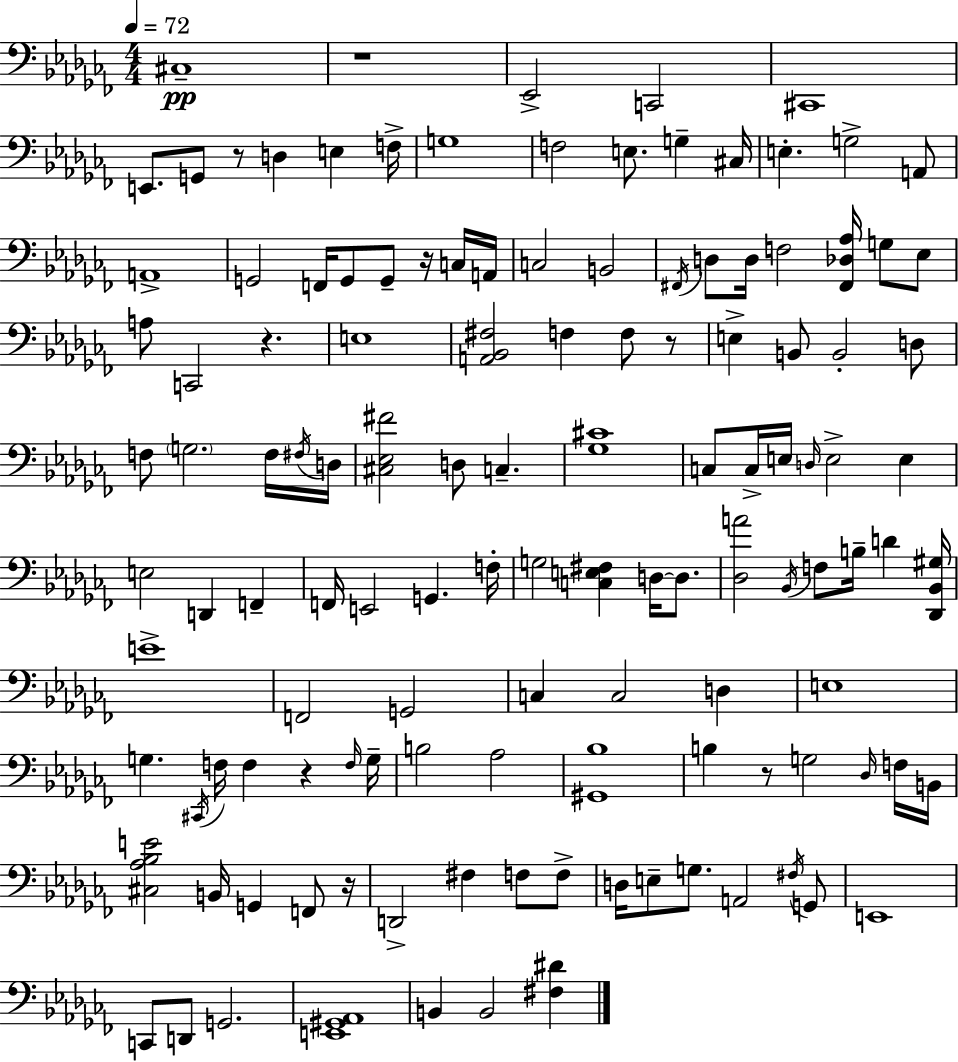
X:1
T:
M:4/4
L:1/8
Q:1/4=72
K:Abm clef=bass
!pp!!tenuto!^C,8 | z8 | !accent!E,,4 =C,,4 | ^C,,8 |
=E,,3/2 =G,, z =D,2 =E,2 !accent!=F,/2 | =G,8 | =F,4 =E,3/2 !tenuto!=G,2 ^C,/2 | .=E,3 !accent!=G,4 =A,, |
!accent!=A,,8 | =G,,4 =F,,/2 =G,, !tenuto!=G,, z/2 =C,/2 =A,,/2 | =C,4 =B,,4 | {/^F,,/2} =D, =D,/2 =F,4 [^F,,_D,A,]/2 =G, E, |
=A, =C,,4 z3 | =E,8 | [=A,,B,,^F,]4 =F,2 =F, z | !accent!=E,2 =B,, .=B,,4 =D, |
=F, =G,6 =F,/2 {/^F,/2} =D,/2 | [^C,E,^F]4 =D, !tenuto!=C,3 | [G,^C]8 | =C, !accent!=C,/2 =E,/2 {=D,/2} !accent!=E,4 =E,2 |
=E,4 =D,,2 !tenuto!=F,,2 | =F,,/2 =E,,4 =G,,3 .=F,/2 | =G,4 [=C,=E,^F,]2 =D,/2- =D,3/2 | [D,=A]4 {/B,,/2} =F, !tenuto!=B,/2 =D2 [_D,,_B,,^G,]/2 |
!accent!=E8 | =F,,4 =G,,4 | =C,2 =C,4 =D,2 | =E,8 |
=G,3 {/^C,,/2} =F,/2 =F,2 z2 {=F,/2} !tenuto!=G,/2 | =B,4 A,4 | [^G,,B,]8 | =B,2 z =G,4 {D,/2} =F,/2 =B,,/2 |
[^C,A,B,=E]4 =B,,/2 =G,,2 =F,, z/2 | !accent!=D,,4 ^F,2 =F, !accent!=F, | =D,/2 !tenuto!=E, =G,3/2 =A,,4 {/^F,/2} =G,, | =E,,8 |
=C,, =D,, =G,,6 | [=E,,^G,,A,,]8 | =B,,2 =B,,4 [^F,^D]2 |]